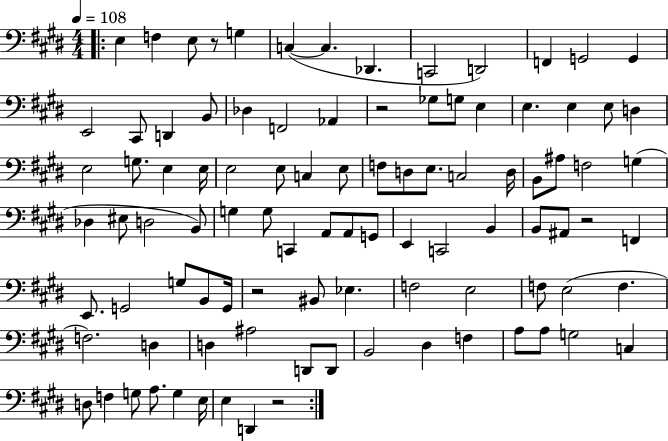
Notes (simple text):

E3/q F3/q E3/e R/e G3/q C3/q C3/q. Db2/q. C2/h D2/h F2/q G2/h G2/q E2/h C#2/e D2/q B2/e Db3/q F2/h Ab2/q R/h Gb3/e G3/e E3/q E3/q. E3/q E3/e D3/q E3/h G3/e. E3/q E3/s E3/h E3/e C3/q E3/e F3/e D3/e E3/e. C3/h D3/s B2/e A#3/e F3/h G3/q Db3/q E#3/e D3/h B2/e G3/q G3/e C2/q A2/e A2/e G2/e E2/q C2/h B2/q B2/e A#2/e R/h F2/q E2/e. G2/h G3/e B2/e G2/s R/h B#2/e Eb3/q. F3/h E3/h F3/e E3/h F3/q. F3/h. D3/q D3/q A#3/h D2/e D2/e B2/h D#3/q F3/q A3/e A3/e G3/h C3/q D3/e F3/q G3/e A3/e. G3/q E3/s E3/q D2/q R/h